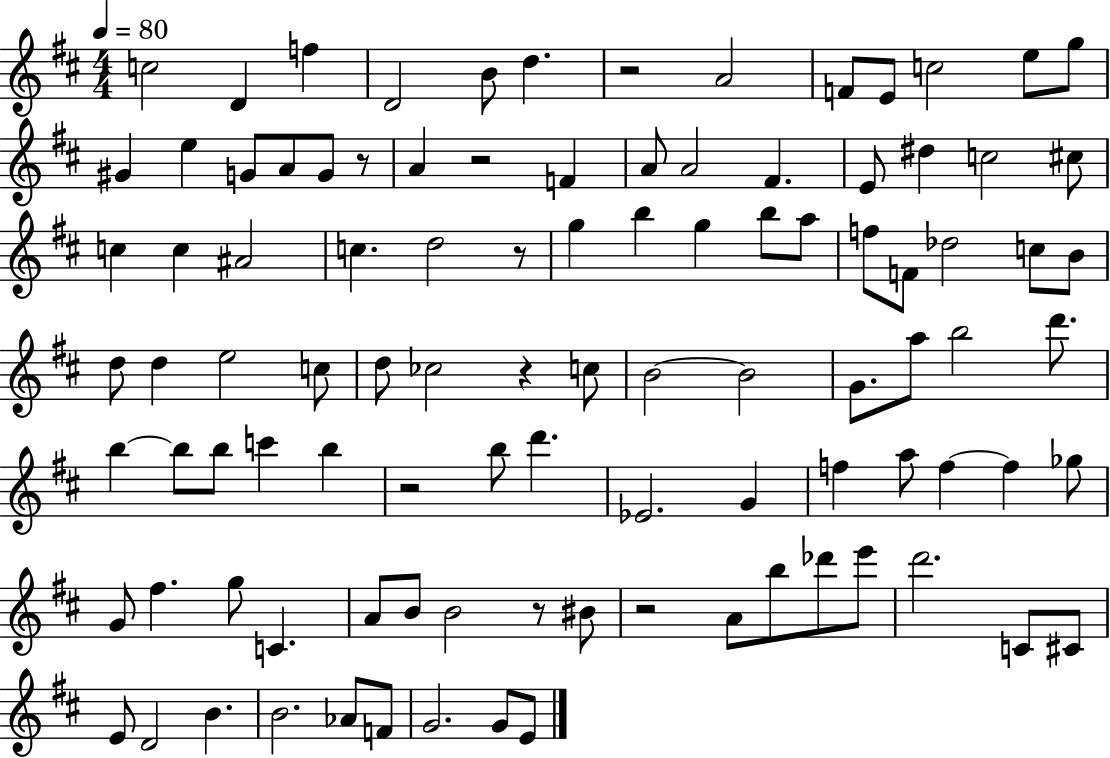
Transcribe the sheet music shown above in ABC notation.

X:1
T:
M:4/4
L:1/8
Q:1/4=80
K:D
=c4 D2 =f2 | D4 B d3 | z4 A4 | =F E =c4 e g |
^G2 e2 =G A =G z | A2 z4 =F2 | A A4 F3 | E ^d2 =c4 ^c |
=c2 =c2 ^A4 | =c3 d4 z | g2 b2 g2 b a | =f =F _d4 =c B |
d d2 e4 =c | d _c4 z2 =c | B4- B4 | G3/2 a b4 d'3/2 |
b2- b b =c'2 b2 | z4 b d'3 | _E6 G2 | =f2 a =f2- =f2 _g |
G f3 g =C3 | A B B4 z ^B | z4 A b _d' e' | d'6 =C ^C |
E D4 B3 | B6 _A =F | G6 G E |]